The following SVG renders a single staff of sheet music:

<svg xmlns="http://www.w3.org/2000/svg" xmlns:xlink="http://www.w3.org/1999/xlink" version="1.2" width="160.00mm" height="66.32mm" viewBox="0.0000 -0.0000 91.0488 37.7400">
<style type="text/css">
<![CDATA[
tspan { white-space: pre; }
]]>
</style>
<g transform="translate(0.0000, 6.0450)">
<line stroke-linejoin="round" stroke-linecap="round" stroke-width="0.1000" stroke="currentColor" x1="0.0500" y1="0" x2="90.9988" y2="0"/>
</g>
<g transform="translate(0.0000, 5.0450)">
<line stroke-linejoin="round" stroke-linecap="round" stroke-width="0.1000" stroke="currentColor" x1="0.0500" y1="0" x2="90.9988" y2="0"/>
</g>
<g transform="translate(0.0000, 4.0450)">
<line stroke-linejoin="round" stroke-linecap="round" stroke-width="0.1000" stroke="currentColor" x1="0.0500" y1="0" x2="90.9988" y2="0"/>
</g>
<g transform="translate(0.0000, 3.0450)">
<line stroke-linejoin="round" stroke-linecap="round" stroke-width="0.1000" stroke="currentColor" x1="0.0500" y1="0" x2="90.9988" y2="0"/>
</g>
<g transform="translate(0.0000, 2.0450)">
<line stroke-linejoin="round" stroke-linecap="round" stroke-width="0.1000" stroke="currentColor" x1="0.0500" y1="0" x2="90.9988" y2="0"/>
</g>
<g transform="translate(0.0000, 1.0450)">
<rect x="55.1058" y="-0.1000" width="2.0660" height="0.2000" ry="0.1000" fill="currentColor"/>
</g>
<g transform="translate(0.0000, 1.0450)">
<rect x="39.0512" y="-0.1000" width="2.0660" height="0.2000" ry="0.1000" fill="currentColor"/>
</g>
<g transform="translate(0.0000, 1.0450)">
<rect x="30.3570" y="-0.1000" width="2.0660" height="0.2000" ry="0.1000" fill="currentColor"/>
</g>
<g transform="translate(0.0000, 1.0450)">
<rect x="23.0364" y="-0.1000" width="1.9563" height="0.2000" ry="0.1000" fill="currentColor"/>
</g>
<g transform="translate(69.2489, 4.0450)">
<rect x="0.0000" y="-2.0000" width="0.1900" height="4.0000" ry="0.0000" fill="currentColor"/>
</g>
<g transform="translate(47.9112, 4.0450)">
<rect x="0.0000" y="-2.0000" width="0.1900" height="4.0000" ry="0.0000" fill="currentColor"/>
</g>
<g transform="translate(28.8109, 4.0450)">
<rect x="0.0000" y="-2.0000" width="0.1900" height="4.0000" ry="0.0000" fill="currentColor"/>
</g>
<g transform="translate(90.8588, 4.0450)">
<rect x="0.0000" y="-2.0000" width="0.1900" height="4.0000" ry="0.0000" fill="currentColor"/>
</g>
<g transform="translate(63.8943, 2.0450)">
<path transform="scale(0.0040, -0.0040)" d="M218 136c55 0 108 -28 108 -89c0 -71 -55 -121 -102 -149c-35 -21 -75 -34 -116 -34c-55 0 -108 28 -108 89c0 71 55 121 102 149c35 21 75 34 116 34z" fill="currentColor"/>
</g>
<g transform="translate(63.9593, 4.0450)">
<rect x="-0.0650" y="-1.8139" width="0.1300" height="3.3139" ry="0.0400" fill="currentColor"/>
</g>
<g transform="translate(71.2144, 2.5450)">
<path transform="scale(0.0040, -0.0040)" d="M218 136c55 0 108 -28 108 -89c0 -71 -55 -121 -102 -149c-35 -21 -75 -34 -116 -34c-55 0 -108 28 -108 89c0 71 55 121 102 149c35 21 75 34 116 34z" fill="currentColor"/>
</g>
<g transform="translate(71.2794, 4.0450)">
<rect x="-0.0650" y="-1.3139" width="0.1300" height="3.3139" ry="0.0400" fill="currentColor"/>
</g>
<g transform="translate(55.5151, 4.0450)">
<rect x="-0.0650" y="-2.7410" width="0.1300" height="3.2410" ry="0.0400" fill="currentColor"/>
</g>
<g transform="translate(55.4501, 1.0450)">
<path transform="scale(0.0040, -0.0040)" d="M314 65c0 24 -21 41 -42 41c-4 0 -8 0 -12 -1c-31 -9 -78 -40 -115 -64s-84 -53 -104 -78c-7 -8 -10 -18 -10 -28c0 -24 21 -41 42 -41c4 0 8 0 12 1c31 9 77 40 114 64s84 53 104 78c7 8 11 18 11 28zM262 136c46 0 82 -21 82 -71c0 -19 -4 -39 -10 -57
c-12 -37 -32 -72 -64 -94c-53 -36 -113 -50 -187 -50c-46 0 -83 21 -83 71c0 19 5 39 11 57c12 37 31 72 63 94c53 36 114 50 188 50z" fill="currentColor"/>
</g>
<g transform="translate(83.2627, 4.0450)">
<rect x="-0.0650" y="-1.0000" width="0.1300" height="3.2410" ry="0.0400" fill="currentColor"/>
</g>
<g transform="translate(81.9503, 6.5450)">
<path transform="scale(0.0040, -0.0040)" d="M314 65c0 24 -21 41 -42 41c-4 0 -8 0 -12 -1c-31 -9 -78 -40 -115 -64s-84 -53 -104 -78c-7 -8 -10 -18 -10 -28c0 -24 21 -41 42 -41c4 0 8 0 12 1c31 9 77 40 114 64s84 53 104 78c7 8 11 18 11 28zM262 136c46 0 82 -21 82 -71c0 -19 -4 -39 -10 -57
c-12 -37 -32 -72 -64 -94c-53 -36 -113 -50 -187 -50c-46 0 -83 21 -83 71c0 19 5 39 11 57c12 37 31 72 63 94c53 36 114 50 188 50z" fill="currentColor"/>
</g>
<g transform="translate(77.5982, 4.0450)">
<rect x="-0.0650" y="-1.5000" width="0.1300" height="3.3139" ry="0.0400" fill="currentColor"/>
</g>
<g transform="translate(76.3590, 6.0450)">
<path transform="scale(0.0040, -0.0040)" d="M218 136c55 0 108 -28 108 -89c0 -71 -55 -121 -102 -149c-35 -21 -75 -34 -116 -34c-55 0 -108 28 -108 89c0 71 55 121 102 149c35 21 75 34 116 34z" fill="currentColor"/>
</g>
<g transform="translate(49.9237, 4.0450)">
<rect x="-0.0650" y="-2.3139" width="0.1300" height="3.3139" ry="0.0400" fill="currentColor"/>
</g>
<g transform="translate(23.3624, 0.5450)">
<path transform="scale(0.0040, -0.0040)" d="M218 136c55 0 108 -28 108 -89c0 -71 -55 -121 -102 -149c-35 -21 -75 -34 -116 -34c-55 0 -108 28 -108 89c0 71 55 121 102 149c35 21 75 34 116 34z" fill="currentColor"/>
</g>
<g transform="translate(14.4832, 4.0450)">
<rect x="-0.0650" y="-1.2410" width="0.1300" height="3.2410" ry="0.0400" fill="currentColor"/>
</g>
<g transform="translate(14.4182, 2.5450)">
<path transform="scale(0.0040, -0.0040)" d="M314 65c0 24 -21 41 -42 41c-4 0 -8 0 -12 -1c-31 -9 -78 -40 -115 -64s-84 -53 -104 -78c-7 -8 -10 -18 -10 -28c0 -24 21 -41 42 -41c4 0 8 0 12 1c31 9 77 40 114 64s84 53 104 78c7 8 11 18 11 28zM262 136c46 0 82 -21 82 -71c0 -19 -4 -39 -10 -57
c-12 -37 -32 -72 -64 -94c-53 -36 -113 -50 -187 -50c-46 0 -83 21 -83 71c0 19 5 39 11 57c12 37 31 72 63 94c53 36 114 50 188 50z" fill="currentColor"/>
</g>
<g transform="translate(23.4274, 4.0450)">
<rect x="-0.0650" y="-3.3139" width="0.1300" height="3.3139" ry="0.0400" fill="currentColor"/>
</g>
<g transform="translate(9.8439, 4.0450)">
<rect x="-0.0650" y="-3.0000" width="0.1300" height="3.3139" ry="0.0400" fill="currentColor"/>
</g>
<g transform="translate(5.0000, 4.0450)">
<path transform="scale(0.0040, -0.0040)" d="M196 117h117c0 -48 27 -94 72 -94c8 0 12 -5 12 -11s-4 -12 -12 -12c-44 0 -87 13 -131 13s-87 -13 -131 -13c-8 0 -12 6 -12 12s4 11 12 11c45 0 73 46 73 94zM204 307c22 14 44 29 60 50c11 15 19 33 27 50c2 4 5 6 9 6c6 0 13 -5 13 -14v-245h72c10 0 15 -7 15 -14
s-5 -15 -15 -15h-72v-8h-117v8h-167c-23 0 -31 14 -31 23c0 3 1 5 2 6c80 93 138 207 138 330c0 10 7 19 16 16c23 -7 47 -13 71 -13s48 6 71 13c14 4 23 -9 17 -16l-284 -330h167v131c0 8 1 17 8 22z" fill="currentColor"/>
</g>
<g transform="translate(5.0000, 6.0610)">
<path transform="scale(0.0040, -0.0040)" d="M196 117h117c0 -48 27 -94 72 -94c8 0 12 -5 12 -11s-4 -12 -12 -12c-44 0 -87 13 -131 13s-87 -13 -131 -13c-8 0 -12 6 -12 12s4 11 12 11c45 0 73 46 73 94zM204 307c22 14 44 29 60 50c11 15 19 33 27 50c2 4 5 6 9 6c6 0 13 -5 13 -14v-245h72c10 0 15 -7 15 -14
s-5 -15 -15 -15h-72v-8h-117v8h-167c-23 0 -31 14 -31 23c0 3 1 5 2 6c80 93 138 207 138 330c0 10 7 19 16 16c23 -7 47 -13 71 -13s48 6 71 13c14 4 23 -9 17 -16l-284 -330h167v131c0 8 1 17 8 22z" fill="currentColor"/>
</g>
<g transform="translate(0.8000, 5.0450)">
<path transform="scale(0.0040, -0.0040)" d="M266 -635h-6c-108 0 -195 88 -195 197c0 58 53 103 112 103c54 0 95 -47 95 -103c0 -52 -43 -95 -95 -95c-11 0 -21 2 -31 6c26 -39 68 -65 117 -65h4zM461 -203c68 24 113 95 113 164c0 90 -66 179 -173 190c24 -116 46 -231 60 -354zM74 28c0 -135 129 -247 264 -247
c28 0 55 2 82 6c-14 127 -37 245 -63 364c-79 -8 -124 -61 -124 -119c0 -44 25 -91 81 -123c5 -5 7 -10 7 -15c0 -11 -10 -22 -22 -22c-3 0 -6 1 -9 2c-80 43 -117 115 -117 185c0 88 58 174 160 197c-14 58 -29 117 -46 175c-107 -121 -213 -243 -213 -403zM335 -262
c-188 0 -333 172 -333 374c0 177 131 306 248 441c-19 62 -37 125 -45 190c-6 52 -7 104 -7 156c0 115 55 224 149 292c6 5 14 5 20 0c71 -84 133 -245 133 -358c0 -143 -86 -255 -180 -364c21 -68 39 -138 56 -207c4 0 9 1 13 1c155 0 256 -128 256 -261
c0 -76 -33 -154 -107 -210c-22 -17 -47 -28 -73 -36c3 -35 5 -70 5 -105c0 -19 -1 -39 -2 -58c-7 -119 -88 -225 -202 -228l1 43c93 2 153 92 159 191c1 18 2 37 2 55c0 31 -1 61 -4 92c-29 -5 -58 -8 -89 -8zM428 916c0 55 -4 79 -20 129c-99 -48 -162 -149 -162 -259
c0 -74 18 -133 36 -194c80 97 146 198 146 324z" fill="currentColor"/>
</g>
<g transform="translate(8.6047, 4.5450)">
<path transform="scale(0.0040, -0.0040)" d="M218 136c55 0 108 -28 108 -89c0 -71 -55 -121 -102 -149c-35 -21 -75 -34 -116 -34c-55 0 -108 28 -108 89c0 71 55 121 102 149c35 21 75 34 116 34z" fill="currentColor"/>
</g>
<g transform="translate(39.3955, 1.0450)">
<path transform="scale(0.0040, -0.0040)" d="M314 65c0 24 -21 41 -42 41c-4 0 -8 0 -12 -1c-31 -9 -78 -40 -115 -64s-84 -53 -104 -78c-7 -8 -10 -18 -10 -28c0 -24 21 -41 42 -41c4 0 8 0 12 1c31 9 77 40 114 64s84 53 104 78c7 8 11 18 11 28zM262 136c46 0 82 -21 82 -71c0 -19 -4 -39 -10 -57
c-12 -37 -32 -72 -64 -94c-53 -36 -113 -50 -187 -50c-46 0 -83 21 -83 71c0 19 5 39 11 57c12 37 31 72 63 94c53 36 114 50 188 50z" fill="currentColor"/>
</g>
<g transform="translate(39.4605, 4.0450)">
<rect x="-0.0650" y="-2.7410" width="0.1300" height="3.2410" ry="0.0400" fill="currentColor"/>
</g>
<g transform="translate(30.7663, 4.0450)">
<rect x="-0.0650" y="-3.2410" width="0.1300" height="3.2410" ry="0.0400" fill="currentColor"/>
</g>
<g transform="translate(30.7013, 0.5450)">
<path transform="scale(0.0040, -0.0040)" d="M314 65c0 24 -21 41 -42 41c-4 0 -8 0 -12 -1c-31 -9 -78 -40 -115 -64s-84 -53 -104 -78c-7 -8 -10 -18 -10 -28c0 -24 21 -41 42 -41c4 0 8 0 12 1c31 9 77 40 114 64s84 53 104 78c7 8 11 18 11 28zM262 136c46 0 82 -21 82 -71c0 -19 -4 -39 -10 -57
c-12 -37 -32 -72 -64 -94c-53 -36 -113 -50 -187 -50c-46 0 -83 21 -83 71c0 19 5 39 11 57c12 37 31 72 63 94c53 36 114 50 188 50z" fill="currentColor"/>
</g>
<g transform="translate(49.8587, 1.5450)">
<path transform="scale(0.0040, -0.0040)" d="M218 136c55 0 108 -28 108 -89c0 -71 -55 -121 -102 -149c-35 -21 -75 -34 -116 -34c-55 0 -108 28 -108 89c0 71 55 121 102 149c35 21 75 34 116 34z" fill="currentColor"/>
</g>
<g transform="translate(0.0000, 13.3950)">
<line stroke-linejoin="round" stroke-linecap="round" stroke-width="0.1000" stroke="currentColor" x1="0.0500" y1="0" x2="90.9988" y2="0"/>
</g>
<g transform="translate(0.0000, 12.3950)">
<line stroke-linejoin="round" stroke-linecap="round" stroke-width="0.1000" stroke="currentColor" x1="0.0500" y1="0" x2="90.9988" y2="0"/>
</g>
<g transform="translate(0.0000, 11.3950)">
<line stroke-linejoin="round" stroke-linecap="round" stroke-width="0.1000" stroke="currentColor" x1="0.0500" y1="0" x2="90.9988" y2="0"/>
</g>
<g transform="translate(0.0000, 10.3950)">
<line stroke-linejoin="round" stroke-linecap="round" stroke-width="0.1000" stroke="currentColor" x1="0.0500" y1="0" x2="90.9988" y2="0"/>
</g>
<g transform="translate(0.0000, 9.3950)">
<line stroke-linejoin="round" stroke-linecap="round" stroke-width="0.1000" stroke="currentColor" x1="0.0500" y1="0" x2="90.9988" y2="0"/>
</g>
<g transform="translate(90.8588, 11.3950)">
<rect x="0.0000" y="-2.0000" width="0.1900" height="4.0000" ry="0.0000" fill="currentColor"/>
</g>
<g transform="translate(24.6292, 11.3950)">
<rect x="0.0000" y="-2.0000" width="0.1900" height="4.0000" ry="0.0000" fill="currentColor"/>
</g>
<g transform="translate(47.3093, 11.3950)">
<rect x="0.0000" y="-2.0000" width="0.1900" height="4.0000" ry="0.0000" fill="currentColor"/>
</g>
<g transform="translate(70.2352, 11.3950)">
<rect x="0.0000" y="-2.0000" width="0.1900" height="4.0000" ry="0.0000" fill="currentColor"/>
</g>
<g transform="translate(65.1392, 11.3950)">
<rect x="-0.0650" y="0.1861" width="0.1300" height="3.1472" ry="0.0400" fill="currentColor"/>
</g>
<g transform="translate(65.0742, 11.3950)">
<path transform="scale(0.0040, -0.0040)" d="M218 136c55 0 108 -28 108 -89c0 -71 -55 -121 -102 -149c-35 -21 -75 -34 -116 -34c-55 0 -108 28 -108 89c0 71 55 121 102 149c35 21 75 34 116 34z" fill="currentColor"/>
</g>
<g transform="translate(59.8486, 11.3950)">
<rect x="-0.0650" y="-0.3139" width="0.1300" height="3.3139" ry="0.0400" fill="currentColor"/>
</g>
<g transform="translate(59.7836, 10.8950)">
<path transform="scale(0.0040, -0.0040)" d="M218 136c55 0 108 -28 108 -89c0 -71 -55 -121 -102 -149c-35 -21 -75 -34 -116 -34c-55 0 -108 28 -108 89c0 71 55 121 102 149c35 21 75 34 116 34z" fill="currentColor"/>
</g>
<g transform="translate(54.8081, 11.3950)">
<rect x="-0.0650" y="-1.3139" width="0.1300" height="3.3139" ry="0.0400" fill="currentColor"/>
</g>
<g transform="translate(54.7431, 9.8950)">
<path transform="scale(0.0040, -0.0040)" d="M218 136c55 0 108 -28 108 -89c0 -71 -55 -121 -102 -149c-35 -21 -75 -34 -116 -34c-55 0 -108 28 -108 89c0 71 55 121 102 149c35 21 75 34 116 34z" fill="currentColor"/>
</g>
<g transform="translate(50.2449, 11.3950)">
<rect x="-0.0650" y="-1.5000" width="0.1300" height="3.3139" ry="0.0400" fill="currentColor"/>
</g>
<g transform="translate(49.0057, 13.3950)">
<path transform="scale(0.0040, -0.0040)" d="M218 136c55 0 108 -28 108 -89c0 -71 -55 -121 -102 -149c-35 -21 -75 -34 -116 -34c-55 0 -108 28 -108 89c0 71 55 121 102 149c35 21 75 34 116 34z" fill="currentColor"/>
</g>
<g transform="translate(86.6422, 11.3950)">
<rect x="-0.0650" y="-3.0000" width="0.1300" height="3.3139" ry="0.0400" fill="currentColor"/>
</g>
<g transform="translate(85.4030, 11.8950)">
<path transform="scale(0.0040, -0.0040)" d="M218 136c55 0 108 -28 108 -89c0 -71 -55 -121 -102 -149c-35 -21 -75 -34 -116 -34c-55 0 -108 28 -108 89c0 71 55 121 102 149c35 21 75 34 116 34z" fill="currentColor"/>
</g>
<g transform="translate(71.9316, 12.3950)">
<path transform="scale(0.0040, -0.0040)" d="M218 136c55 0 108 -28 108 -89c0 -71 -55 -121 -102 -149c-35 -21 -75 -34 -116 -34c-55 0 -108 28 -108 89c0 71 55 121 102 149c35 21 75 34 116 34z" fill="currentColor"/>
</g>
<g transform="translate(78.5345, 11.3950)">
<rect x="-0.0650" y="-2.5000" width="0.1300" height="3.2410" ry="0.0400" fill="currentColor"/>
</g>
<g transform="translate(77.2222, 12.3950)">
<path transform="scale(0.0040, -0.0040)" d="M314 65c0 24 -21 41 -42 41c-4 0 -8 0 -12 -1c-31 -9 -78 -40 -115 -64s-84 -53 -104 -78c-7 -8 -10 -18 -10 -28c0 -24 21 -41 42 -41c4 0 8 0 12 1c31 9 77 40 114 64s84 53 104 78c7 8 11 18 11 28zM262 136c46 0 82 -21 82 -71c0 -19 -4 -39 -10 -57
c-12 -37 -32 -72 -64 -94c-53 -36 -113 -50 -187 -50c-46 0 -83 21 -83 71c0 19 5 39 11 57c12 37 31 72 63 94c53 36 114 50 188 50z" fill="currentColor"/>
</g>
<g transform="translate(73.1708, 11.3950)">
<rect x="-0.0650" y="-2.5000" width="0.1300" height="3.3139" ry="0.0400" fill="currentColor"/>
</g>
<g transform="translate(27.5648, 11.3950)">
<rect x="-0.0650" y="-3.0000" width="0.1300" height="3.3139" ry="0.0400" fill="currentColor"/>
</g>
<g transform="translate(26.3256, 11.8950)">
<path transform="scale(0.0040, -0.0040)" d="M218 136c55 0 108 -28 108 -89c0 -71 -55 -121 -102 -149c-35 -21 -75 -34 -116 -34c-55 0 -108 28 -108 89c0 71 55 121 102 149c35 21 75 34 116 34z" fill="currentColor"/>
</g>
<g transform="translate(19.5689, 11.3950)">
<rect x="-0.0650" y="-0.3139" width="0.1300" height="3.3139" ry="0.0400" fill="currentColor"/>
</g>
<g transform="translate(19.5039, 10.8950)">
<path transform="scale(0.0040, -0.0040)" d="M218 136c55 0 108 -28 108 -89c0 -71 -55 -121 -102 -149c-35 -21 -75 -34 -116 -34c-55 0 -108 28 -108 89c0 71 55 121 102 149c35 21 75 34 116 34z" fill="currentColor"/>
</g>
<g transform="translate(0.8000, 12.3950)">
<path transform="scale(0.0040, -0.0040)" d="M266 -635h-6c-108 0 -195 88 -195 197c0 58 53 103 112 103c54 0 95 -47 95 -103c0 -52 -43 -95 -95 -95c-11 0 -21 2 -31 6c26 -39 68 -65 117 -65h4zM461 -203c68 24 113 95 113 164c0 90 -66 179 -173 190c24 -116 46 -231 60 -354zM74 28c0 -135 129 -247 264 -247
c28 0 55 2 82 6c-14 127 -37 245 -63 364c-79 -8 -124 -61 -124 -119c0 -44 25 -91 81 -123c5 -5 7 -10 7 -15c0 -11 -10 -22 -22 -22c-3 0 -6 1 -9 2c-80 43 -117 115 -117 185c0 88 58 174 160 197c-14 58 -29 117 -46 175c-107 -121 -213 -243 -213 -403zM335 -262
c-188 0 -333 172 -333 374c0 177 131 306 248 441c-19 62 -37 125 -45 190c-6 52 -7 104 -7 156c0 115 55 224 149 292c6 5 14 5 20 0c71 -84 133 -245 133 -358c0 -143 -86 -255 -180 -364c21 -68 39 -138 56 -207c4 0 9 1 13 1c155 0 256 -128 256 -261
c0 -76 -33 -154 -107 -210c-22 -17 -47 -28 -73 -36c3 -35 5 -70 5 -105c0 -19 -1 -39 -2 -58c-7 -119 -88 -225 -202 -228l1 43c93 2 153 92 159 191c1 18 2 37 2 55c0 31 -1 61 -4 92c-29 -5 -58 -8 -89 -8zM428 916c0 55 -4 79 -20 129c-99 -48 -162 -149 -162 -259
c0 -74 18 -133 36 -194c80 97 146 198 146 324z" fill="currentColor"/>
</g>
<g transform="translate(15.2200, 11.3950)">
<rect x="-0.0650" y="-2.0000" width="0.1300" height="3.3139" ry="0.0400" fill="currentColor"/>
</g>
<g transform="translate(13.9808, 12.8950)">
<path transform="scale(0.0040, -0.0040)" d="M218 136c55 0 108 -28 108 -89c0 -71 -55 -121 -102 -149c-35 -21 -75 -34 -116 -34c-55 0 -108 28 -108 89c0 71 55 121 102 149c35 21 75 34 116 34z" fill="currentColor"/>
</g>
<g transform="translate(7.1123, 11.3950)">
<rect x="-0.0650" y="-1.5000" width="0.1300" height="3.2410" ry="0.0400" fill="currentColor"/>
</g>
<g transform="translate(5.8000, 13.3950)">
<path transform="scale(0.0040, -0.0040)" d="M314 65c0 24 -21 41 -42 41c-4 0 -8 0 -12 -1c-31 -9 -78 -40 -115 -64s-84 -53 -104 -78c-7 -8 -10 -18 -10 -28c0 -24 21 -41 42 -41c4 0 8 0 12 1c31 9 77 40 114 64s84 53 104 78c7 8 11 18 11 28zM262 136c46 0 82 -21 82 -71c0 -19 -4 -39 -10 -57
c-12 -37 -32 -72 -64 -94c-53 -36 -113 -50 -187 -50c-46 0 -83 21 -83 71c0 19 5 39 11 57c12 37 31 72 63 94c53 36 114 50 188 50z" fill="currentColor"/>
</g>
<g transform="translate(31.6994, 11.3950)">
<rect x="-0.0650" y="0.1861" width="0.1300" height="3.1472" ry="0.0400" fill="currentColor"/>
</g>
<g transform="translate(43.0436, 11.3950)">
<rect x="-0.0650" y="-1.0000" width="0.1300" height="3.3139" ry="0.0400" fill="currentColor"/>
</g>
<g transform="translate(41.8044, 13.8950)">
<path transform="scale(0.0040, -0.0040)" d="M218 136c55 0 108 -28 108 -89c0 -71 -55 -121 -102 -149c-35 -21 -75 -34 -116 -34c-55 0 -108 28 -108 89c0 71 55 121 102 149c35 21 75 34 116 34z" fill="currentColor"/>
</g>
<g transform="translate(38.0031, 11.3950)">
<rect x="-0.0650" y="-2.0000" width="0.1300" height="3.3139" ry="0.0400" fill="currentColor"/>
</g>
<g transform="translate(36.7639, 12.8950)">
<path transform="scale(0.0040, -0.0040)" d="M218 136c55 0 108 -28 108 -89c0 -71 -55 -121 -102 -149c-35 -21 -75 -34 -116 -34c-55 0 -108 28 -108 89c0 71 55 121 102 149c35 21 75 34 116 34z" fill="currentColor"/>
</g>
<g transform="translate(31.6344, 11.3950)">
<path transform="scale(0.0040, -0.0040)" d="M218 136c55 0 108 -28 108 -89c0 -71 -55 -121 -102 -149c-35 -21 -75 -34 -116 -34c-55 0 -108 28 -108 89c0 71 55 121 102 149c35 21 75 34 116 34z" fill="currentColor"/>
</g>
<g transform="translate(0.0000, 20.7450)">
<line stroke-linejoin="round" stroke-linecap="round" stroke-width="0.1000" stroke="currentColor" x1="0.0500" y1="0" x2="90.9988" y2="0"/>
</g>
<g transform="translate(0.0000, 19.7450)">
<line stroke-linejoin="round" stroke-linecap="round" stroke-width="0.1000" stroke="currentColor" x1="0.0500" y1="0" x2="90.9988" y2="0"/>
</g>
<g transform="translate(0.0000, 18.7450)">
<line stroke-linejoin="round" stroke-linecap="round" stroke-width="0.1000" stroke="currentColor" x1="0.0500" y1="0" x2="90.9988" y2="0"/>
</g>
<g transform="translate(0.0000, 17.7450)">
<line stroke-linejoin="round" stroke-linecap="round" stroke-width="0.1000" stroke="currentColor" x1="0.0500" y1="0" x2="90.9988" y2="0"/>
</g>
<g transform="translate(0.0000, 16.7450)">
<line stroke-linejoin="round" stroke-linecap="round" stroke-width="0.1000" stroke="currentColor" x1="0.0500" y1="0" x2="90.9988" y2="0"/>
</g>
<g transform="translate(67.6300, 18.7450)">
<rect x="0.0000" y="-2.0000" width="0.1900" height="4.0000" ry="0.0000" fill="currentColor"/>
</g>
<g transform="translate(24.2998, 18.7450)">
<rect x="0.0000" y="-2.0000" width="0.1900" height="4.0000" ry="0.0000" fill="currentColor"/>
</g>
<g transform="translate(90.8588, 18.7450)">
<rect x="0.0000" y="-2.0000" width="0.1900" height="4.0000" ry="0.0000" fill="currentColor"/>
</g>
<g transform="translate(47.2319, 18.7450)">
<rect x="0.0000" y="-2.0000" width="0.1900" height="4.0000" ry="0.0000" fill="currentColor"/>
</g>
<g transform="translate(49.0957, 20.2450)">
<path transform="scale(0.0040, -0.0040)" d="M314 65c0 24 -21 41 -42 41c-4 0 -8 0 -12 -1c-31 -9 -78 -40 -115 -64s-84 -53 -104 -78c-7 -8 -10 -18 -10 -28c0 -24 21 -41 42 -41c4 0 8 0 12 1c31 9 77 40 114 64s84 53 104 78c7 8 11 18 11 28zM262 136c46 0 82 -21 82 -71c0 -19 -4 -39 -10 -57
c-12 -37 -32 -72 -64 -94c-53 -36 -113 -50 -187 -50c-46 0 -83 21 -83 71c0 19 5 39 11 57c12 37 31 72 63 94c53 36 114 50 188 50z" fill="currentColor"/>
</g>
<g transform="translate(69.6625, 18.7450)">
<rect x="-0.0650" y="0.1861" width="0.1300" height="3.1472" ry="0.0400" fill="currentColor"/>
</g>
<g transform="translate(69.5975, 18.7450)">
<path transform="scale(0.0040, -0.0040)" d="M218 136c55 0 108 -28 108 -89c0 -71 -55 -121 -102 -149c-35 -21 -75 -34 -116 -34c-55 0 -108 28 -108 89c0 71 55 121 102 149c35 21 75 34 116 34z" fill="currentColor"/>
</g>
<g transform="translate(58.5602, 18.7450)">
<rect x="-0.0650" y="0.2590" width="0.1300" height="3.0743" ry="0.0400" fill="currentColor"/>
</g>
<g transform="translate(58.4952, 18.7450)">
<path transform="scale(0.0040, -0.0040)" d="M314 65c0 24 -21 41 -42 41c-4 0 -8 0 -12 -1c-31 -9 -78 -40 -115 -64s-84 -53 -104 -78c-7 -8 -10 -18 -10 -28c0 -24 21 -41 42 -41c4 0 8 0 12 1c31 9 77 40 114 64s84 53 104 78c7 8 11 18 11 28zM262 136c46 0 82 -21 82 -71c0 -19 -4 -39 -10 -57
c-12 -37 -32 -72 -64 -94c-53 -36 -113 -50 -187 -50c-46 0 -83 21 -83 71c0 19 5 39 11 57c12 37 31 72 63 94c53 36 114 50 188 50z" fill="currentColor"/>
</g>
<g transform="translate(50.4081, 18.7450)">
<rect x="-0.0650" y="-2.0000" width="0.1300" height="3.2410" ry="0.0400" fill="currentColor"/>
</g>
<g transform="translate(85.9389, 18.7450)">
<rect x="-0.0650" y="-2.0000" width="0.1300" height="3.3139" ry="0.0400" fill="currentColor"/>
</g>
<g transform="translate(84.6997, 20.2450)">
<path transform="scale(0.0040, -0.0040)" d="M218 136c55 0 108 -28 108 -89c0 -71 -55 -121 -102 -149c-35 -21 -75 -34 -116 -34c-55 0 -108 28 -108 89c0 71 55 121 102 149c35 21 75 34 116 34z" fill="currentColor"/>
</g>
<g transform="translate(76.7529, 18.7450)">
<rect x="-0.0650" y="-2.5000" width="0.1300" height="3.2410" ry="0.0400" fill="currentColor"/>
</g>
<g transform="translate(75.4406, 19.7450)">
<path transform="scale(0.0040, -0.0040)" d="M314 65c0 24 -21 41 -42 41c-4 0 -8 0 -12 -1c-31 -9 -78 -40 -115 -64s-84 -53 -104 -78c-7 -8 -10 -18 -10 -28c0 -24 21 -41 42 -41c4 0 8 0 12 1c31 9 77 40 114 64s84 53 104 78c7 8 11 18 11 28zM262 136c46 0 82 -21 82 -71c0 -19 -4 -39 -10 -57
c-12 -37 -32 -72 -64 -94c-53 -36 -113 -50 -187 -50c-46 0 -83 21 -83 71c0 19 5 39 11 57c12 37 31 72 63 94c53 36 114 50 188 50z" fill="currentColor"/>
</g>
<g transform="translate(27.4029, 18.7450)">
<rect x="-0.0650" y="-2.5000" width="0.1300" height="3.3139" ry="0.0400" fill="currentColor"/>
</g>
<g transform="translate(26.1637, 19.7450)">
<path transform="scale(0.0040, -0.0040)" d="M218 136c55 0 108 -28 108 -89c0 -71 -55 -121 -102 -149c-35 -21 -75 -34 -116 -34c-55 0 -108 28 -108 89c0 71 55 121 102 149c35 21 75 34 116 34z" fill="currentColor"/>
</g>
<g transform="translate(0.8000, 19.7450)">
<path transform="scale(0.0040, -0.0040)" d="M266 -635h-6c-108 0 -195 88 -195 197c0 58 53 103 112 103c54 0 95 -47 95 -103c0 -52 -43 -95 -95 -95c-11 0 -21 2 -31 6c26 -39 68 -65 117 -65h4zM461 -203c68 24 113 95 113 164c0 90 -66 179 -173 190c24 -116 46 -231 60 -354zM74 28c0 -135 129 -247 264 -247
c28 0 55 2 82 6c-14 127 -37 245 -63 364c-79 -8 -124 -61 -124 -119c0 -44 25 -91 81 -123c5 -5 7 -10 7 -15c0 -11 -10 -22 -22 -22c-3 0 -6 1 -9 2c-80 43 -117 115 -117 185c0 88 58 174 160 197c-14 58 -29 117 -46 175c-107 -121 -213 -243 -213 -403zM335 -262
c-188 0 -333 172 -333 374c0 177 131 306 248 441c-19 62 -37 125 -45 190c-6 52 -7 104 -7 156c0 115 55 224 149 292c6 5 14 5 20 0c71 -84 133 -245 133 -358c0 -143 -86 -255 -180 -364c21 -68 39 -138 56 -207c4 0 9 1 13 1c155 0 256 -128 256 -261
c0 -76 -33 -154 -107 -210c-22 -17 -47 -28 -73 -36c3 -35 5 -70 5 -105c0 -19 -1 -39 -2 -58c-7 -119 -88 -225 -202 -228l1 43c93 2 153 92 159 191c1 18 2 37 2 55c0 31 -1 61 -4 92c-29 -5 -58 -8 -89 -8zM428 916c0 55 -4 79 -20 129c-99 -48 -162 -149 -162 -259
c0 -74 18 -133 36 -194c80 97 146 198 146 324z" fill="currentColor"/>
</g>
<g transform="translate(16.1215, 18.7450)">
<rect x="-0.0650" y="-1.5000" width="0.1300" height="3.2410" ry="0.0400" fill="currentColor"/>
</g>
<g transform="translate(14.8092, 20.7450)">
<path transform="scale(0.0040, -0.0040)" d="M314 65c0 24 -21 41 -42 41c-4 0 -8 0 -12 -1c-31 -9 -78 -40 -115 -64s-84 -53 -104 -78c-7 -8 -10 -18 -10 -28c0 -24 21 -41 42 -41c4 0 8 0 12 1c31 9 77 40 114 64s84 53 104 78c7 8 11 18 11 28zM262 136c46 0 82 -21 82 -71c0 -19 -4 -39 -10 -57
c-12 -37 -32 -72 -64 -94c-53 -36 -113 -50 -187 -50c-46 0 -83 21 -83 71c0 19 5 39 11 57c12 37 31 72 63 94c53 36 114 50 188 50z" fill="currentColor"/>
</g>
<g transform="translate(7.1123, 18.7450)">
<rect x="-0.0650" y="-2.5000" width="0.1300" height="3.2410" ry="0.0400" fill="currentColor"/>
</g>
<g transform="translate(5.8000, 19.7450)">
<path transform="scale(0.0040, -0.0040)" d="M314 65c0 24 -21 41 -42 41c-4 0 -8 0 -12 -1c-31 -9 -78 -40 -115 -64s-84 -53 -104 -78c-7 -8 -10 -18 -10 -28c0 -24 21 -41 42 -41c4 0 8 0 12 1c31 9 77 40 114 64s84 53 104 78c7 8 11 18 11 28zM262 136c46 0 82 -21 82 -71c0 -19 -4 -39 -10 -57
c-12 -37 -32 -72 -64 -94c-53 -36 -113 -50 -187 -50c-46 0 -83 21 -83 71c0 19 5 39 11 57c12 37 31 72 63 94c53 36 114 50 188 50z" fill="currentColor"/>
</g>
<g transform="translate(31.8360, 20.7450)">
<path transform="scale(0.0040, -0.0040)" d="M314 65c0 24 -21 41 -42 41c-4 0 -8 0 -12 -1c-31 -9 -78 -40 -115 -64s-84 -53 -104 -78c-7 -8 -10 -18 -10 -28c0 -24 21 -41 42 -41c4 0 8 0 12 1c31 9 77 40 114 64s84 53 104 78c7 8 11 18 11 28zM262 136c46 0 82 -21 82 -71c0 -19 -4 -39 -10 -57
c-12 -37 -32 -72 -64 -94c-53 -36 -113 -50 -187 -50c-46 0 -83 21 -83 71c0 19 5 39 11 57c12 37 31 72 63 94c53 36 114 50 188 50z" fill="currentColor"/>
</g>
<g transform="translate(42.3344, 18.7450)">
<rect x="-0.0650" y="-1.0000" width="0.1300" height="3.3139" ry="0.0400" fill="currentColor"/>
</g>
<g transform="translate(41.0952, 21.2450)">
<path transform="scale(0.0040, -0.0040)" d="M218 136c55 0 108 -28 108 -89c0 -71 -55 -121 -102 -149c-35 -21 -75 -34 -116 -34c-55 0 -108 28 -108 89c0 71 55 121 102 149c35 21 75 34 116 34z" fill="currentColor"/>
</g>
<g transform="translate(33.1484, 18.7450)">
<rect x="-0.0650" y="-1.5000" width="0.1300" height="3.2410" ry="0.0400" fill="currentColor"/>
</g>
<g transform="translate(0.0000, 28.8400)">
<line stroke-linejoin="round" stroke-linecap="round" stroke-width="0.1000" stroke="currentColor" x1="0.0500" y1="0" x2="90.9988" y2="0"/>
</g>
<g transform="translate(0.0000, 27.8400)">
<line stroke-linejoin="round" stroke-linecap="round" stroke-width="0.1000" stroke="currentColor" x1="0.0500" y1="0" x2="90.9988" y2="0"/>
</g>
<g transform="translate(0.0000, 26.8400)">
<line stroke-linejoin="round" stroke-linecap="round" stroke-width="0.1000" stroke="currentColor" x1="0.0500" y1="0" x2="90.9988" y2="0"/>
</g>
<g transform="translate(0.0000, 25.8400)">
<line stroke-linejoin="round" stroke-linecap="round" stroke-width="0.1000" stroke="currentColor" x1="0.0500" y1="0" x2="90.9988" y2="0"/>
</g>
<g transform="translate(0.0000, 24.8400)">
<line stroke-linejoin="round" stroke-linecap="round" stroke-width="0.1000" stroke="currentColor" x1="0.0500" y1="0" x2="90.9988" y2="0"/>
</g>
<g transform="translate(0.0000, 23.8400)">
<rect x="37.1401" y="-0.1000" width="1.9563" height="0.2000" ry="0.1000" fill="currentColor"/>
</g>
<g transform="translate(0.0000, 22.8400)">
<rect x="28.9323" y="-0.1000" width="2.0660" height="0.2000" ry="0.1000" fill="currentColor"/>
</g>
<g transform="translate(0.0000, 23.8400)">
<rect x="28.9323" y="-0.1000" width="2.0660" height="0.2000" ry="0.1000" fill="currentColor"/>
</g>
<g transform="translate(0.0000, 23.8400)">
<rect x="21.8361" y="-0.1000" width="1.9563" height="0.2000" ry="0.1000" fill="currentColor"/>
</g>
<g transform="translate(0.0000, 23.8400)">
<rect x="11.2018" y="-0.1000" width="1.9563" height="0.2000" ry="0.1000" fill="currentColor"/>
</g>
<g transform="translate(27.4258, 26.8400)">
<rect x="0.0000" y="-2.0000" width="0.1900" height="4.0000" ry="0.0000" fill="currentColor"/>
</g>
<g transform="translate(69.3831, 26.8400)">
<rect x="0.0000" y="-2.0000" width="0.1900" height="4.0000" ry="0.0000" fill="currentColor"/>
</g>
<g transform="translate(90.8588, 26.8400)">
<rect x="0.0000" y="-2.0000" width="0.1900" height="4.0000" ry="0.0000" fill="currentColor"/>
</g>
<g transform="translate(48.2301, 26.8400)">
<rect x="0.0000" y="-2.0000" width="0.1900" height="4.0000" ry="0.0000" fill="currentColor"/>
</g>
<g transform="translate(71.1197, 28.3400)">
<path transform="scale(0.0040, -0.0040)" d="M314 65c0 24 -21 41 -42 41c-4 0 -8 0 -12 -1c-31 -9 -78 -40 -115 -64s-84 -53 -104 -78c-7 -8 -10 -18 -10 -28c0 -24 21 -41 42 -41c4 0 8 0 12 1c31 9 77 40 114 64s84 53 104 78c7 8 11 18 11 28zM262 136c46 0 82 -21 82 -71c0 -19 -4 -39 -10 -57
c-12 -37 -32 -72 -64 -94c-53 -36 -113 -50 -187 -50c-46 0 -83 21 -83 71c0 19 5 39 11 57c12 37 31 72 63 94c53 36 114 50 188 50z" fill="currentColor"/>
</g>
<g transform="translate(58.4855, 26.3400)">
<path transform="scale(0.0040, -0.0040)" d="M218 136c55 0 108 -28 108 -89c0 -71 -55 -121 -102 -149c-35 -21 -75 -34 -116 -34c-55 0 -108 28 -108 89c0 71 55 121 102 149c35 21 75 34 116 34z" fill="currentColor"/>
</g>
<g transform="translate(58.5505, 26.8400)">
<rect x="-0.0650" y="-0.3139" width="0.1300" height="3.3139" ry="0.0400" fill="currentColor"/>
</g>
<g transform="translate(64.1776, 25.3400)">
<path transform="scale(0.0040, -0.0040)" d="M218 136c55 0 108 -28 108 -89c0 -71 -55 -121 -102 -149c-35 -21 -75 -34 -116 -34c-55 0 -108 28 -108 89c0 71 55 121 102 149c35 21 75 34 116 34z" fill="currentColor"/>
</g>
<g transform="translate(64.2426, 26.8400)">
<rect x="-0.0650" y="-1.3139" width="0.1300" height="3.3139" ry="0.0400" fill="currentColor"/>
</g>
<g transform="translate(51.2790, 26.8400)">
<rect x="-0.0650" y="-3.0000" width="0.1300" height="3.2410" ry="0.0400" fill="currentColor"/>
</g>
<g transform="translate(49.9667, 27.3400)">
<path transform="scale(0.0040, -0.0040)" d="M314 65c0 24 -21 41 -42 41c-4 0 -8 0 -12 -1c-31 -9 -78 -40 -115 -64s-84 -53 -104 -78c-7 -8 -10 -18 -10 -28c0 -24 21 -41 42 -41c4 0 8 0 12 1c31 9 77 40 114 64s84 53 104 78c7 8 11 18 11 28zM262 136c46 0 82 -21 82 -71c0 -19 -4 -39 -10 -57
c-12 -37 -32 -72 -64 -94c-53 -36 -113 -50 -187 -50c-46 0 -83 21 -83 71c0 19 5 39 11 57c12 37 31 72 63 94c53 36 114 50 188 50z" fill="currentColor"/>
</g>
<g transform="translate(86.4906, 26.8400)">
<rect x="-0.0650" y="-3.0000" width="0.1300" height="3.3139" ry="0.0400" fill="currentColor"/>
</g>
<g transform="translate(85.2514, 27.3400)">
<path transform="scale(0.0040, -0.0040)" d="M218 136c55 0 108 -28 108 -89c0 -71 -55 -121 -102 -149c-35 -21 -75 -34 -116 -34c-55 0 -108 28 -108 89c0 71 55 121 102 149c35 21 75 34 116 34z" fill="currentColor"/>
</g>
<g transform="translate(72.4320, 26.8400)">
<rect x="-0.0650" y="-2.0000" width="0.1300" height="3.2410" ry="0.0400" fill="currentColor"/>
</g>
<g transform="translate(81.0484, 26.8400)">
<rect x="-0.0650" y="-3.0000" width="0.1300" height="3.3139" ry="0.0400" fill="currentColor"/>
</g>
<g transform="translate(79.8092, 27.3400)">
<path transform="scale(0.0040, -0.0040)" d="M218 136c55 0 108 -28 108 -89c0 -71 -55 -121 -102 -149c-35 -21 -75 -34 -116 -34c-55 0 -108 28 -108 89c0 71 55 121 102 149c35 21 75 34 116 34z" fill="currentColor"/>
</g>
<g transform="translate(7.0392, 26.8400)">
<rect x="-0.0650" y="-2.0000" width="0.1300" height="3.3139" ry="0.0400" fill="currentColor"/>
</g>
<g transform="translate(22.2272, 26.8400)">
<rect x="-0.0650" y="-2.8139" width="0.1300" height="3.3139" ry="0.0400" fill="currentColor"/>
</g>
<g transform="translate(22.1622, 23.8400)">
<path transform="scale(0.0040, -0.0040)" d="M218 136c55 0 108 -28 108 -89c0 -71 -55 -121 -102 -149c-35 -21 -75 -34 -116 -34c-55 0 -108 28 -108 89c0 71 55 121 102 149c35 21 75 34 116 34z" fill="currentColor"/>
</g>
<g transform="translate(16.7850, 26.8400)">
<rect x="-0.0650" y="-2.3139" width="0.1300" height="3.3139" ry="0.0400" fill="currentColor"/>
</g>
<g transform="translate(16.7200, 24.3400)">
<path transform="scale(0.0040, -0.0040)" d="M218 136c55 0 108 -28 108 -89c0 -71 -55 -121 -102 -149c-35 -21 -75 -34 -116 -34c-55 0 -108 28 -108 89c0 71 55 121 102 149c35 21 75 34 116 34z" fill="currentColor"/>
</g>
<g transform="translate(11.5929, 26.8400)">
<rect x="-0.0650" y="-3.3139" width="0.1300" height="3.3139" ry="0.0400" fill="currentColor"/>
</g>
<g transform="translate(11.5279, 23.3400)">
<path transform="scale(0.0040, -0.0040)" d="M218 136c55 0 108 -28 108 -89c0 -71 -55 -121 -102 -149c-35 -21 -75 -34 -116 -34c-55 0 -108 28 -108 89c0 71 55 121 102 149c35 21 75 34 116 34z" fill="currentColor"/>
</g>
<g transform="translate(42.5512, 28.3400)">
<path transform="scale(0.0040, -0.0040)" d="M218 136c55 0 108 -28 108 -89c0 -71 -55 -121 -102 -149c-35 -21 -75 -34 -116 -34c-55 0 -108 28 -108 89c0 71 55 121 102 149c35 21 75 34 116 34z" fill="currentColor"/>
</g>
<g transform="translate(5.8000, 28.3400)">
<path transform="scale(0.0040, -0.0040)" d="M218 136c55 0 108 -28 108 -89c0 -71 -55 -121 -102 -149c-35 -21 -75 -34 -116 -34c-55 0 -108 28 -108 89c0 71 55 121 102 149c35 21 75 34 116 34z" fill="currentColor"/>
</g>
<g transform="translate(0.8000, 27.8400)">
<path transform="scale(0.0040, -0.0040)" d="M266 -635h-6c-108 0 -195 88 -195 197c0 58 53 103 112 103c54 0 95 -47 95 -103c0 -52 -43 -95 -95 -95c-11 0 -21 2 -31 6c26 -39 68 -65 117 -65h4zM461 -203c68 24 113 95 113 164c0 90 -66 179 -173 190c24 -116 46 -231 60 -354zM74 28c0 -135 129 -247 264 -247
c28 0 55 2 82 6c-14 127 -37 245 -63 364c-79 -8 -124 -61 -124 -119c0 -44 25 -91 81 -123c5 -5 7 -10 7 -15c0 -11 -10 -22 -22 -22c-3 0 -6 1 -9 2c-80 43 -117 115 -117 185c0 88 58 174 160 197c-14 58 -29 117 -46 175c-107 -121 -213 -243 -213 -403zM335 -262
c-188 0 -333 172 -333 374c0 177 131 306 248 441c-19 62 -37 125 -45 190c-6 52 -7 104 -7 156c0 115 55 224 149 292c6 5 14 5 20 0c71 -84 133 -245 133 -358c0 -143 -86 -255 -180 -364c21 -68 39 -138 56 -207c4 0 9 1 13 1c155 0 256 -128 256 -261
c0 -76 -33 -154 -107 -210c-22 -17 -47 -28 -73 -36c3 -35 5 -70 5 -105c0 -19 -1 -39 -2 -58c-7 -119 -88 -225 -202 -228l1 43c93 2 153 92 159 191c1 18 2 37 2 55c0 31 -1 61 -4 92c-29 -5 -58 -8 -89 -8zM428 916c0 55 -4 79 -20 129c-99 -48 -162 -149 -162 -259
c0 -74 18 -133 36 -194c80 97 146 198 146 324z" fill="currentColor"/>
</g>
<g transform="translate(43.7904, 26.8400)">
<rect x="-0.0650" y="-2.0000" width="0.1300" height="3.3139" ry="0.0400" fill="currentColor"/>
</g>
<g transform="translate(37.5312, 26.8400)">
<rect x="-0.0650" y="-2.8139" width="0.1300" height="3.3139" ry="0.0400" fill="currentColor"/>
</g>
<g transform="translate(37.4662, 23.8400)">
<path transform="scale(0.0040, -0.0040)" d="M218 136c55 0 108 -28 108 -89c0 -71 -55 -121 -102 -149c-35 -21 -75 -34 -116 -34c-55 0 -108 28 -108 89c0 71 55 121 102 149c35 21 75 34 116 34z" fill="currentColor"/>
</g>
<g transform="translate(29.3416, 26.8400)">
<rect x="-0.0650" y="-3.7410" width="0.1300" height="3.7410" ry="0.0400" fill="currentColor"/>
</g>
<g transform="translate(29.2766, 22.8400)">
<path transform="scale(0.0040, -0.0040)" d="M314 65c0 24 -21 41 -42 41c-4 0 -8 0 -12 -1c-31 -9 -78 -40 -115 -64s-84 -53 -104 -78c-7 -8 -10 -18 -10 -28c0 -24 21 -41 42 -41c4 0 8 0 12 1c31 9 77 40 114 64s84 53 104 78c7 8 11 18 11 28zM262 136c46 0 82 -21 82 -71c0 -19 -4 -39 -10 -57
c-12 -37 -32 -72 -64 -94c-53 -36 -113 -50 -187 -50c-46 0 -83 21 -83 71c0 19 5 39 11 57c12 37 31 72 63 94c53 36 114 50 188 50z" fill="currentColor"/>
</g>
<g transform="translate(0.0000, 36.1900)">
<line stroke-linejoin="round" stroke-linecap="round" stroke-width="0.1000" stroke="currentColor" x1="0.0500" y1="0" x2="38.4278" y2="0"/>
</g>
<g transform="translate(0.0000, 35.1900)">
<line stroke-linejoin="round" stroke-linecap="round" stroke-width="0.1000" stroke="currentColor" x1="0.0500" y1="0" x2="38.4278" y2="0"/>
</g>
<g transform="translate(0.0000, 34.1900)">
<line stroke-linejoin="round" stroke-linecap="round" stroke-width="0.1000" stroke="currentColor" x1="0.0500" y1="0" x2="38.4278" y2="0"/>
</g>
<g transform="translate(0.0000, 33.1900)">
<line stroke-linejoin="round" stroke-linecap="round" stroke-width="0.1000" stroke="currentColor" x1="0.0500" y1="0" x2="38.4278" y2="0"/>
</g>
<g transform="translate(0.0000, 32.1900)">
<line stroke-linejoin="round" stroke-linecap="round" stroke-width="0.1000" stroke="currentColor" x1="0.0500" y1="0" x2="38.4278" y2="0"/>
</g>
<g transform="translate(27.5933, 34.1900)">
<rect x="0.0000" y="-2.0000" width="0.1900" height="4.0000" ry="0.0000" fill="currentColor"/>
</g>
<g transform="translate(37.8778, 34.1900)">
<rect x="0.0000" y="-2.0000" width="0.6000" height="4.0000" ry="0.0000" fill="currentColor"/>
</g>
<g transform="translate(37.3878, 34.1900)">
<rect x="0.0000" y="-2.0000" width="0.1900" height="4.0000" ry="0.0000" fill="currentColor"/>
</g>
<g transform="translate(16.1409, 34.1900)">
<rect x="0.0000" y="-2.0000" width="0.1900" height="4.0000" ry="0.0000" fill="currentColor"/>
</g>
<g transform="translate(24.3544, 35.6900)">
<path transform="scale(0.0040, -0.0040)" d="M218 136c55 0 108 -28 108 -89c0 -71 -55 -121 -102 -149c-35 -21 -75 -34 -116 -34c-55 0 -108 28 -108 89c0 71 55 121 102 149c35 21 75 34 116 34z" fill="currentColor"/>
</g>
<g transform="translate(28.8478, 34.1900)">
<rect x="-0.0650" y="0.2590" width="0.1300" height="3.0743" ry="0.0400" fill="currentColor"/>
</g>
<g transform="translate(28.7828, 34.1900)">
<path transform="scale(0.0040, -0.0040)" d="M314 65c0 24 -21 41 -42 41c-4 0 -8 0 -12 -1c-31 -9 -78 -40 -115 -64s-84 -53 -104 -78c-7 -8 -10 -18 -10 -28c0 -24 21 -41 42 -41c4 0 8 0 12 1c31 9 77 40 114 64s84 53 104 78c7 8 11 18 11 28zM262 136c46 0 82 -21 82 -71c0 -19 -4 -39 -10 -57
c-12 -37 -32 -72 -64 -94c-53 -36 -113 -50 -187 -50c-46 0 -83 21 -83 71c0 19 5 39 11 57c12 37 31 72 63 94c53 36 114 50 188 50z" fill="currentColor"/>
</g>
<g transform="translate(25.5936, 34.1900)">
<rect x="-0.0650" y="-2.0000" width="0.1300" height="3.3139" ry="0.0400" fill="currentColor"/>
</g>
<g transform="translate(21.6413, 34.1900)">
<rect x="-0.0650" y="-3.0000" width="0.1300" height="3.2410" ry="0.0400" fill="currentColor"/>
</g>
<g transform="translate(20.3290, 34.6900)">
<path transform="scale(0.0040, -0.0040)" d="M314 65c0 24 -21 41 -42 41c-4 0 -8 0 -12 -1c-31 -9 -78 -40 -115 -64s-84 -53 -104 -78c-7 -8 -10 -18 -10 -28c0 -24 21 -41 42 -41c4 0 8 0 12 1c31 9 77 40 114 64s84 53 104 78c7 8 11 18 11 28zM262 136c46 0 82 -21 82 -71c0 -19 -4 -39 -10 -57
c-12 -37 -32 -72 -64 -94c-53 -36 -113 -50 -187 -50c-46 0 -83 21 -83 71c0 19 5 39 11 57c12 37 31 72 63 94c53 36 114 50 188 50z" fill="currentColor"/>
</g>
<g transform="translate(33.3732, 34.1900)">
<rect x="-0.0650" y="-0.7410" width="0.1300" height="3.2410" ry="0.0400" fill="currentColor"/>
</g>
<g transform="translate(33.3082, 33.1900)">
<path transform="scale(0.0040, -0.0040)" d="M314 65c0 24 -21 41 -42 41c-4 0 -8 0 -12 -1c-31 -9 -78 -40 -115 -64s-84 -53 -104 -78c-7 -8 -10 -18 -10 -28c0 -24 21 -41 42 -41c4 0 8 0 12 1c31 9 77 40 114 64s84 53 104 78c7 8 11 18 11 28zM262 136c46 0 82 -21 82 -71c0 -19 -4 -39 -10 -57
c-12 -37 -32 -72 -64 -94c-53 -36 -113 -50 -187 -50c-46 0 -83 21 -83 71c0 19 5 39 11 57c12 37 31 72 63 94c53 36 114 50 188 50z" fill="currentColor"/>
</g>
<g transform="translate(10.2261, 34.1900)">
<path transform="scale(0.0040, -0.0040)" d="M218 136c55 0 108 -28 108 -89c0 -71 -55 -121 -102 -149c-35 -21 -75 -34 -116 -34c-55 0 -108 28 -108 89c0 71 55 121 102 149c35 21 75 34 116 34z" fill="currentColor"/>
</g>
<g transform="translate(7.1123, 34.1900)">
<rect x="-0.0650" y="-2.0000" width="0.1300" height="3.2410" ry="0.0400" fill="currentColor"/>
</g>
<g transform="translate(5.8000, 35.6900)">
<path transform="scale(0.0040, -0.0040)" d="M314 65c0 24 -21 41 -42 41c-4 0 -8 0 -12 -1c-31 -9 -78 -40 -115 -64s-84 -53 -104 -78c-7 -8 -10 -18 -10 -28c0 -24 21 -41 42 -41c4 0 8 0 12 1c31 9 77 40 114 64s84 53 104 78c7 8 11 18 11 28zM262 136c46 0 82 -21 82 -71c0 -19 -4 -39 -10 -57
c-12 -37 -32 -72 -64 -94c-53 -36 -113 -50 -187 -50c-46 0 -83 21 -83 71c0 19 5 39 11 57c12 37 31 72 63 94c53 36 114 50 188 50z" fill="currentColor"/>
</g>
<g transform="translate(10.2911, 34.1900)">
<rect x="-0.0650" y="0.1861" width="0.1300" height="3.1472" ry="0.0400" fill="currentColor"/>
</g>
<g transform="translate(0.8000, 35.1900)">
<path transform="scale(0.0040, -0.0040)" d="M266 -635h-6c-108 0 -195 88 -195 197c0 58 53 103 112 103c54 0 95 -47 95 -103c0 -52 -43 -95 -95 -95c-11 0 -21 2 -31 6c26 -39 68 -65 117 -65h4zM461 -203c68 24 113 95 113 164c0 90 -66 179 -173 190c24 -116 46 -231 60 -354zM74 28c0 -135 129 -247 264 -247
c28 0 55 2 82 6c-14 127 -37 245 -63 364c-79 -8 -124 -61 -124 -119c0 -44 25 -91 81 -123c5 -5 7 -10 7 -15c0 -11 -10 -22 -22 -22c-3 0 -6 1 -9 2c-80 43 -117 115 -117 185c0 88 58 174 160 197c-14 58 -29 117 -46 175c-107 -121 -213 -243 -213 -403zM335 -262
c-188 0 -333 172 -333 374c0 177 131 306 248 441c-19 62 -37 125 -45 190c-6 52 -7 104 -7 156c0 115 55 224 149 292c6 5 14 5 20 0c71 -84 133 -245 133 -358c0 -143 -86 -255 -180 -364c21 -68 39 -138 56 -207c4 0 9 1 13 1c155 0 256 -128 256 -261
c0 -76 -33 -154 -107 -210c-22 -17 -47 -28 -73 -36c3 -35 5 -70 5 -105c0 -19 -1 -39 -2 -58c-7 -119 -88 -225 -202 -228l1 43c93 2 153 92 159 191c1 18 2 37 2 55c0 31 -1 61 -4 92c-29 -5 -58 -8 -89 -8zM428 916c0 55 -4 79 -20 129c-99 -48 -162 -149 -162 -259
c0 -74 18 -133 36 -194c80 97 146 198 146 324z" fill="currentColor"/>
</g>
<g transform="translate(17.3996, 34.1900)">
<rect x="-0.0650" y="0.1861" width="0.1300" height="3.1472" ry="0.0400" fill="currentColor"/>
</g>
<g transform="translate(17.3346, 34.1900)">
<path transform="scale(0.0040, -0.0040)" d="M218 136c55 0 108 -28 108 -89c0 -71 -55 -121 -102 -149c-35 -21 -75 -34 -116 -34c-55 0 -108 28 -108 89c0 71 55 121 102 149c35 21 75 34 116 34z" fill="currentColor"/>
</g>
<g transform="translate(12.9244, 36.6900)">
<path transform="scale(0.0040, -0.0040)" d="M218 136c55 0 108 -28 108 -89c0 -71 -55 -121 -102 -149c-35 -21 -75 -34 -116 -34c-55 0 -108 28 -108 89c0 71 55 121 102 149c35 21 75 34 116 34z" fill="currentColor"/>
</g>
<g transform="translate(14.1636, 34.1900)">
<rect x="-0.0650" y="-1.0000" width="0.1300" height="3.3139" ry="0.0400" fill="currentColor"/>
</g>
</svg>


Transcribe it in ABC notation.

X:1
T:
M:4/4
L:1/8
K:C
A2 e4 b2 | b4 a4 | g2 a4 f2 | e2 E2 D4 |
E4 F2 c2 | A2 B2 F2 D2 | E2 e2 c2 B2 | G2 G4 A2 |
G4 E4 | G2 E4 D2 | F4 B4 | B2 G4 F2 |
F2 b2 g2 a2 | c'4 a2 F2 | A4 c2 e2 | F4 A2 A2 |
F4 B2 D2 | B2 A4 F2 | B4 d4 |]